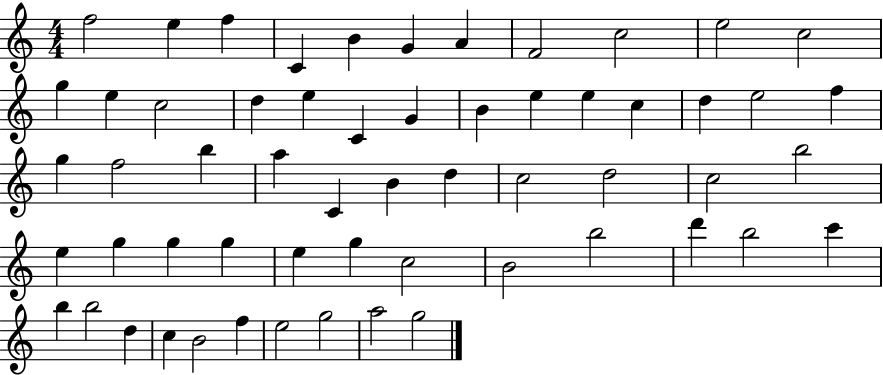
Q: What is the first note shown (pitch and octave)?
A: F5